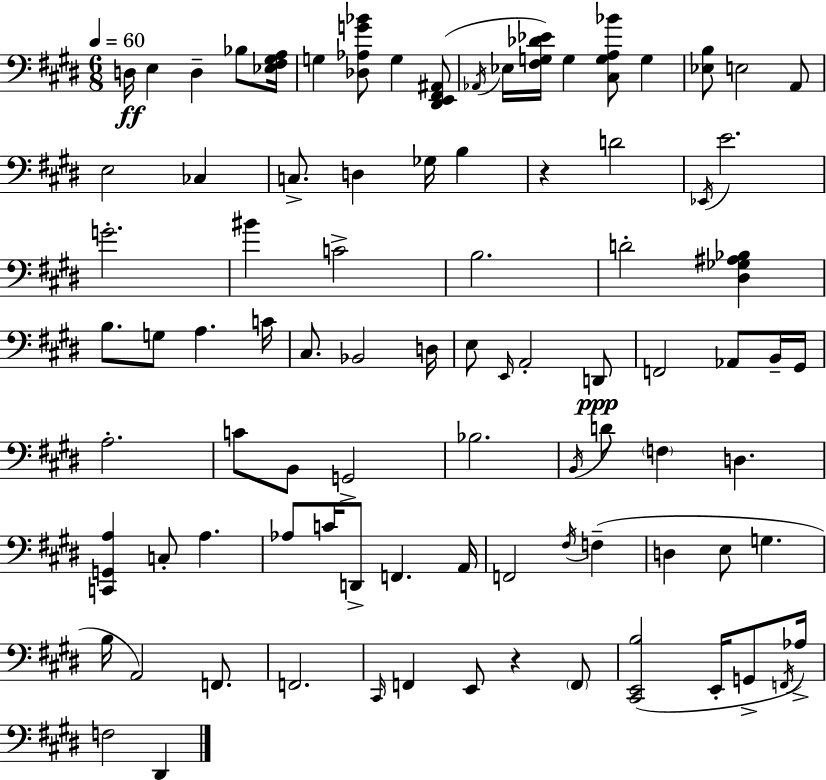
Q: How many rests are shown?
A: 2